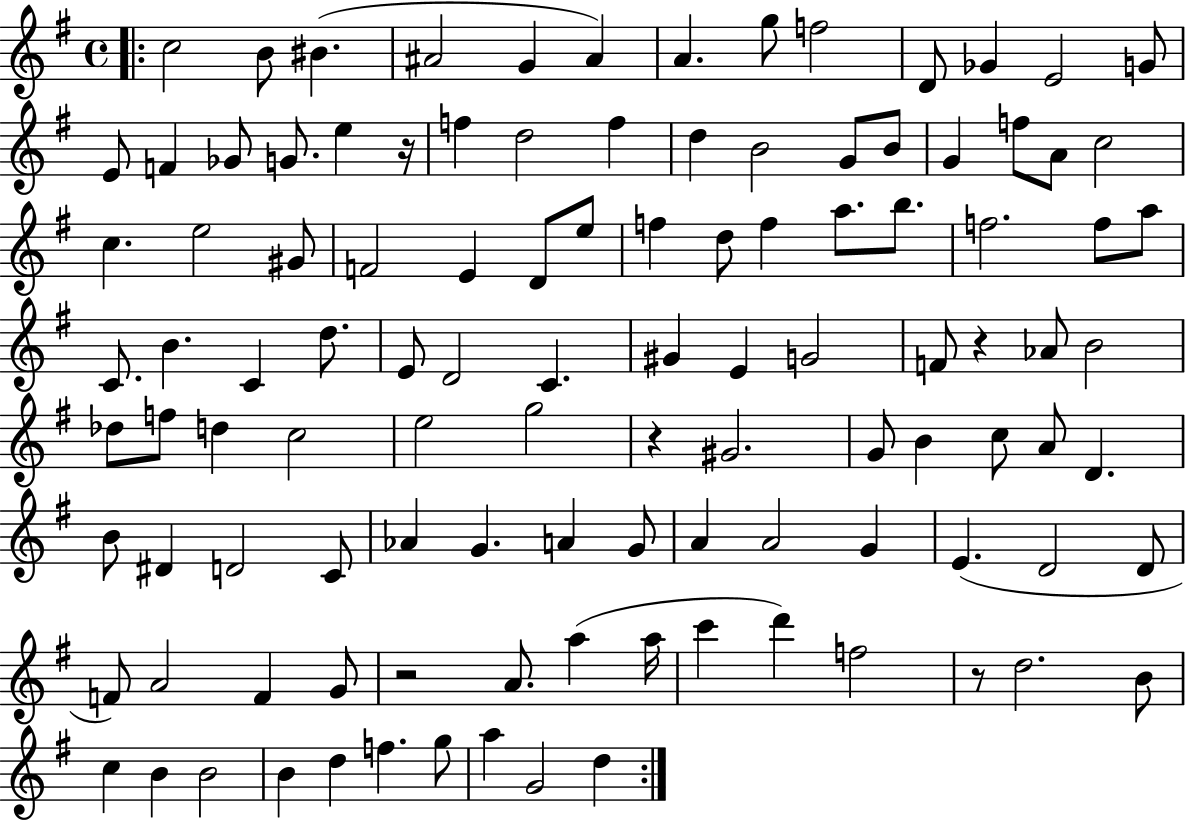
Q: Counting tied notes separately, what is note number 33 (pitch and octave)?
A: F4